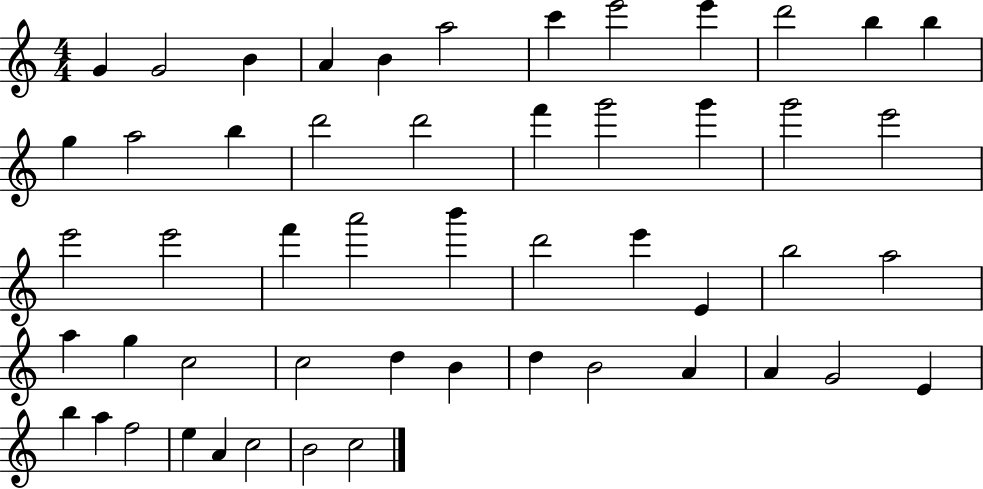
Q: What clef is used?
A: treble